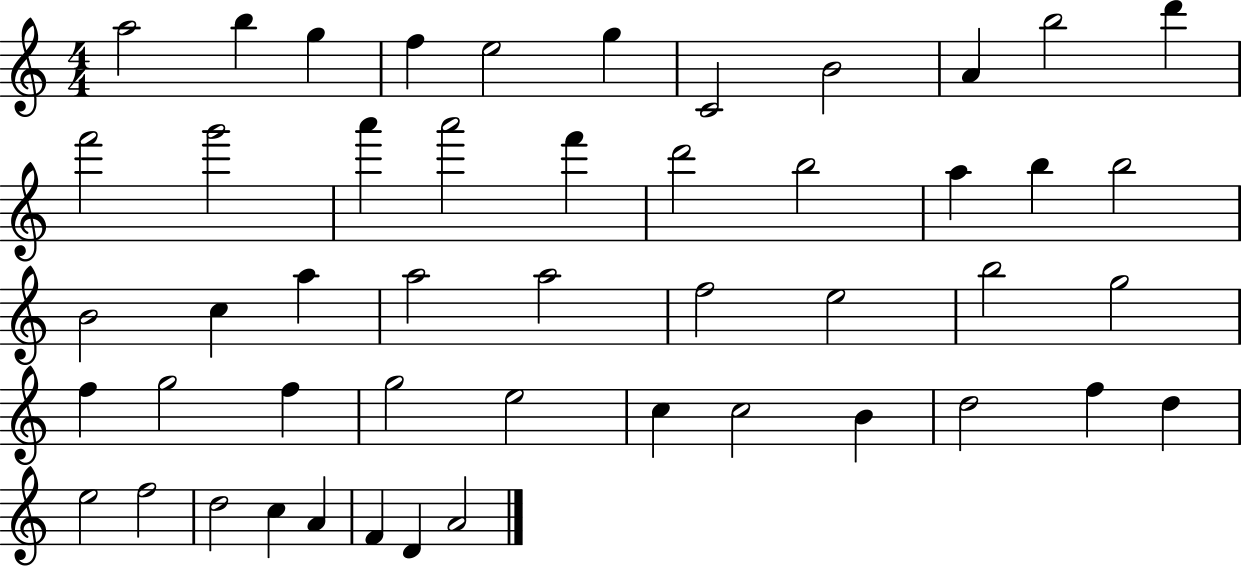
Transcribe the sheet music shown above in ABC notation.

X:1
T:
M:4/4
L:1/8
K:C
a4 b2 g2 | f2 e4 g2 | C4 B4 | A2 b4 d'2 |
f'4 g'4 | a'2 a'4 f'2 | d'4 b4 | a2 b2 b4 |
B4 c2 a2 | a4 a4 | f4 e4 | b4 g4 |
f2 g4 f2 | g4 e4 | c2 c4 B2 | d4 f2 d2 |
e4 f4 | d4 c2 A2 | F2 D2 A4 |]